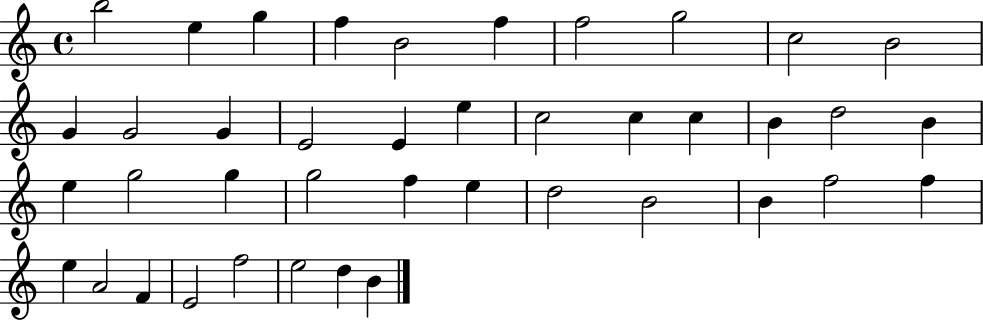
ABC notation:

X:1
T:
M:C
L:1/8
K:C
b4 e2 g2 | f2 B4 f2 | f4 g4 | c4 B4 |
G2 G4 G2 | E4 E2 e2 | c4 c2 c2 | B2 d4 B2 |
e2 g4 g2 | g4 f2 e2 | d4 B4 | B2 f4 f2 |
e2 A4 F2 | E4 f4 | e4 d2 B2 |]